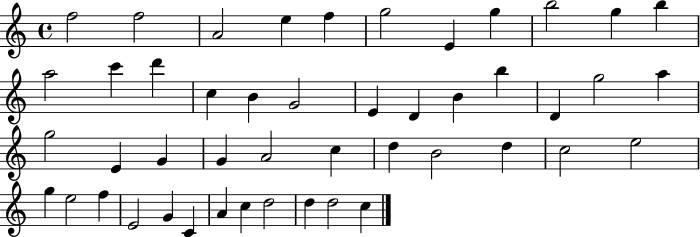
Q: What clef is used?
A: treble